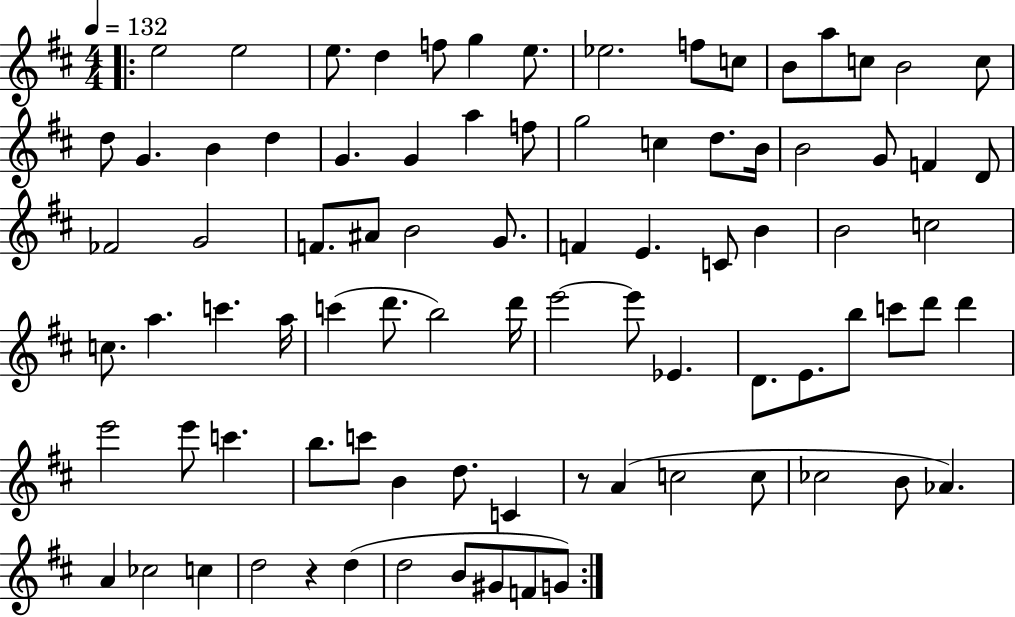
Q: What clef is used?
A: treble